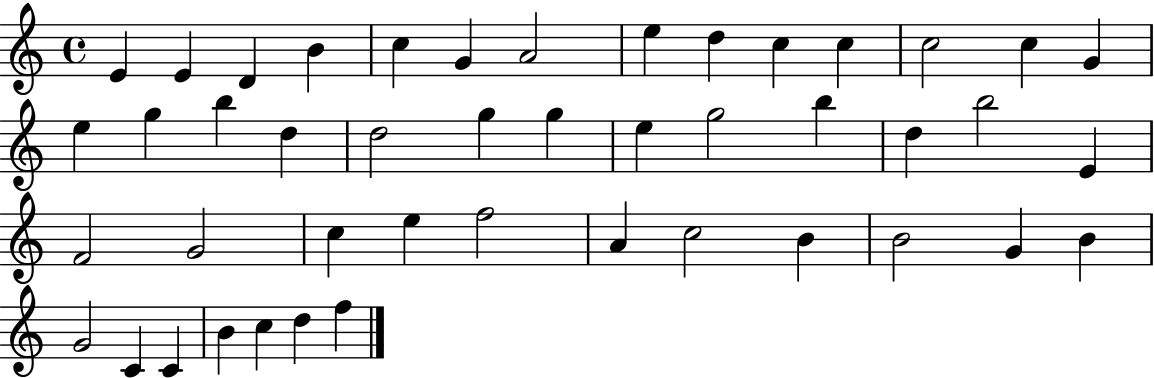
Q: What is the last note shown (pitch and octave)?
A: F5